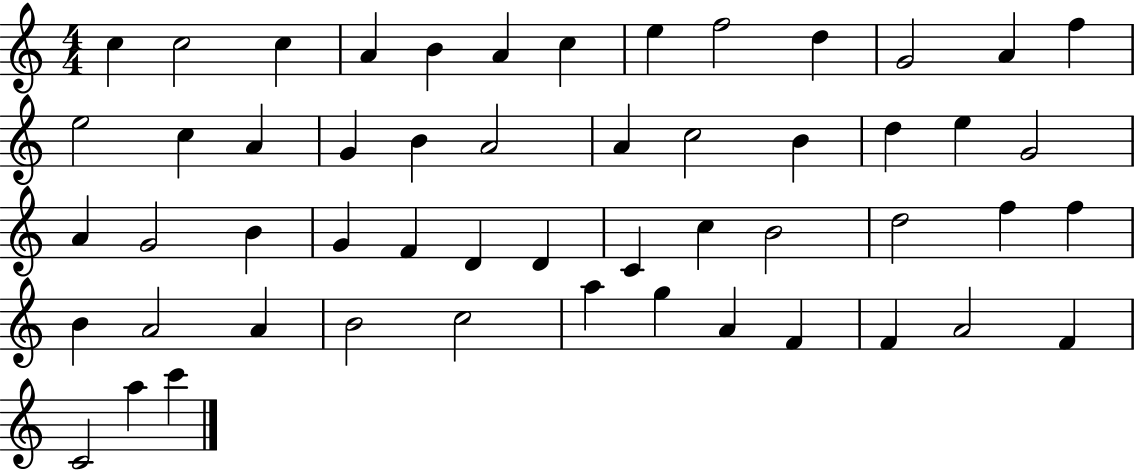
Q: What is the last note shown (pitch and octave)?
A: C6